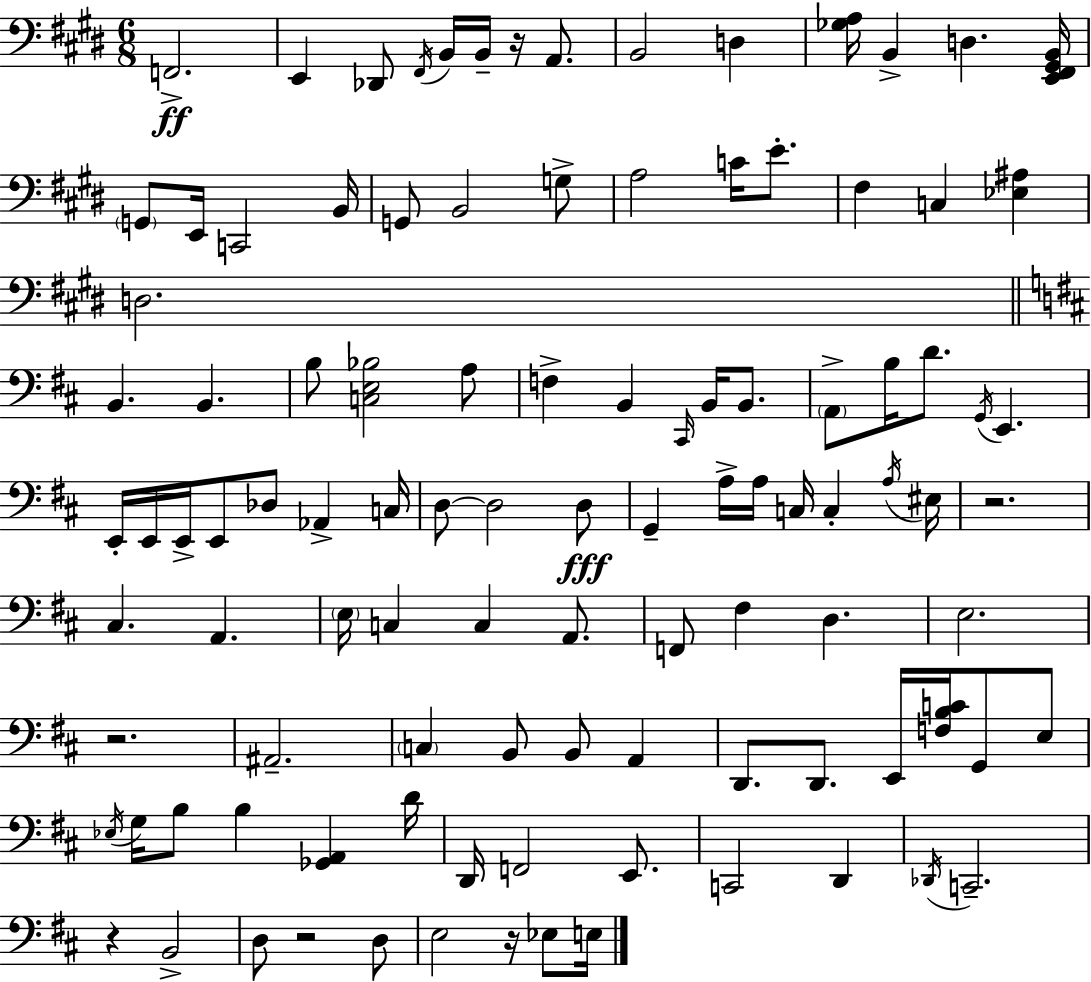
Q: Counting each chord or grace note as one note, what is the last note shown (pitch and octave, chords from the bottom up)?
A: E3